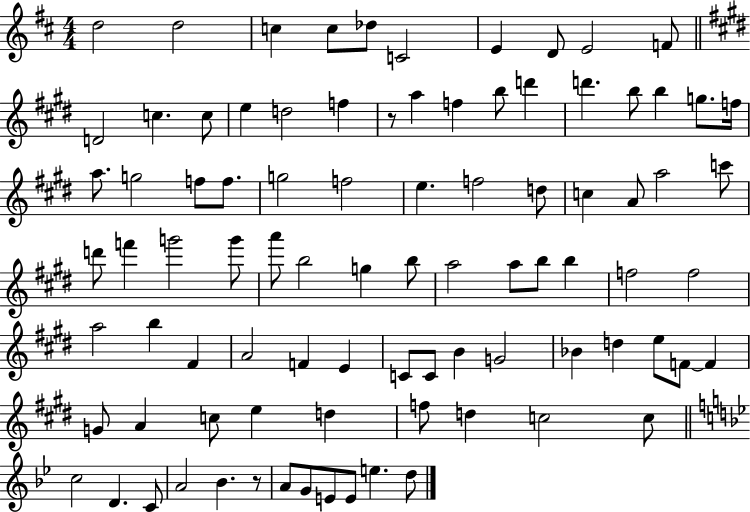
{
  \clef treble
  \numericTimeSignature
  \time 4/4
  \key d \major
  d''2 d''2 | c''4 c''8 des''8 c'2 | e'4 d'8 e'2 f'8 | \bar "||" \break \key e \major d'2 c''4. c''8 | e''4 d''2 f''4 | r8 a''4 f''4 b''8 d'''4 | d'''4. b''8 b''4 g''8. f''16 | \break a''8. g''2 f''8 f''8. | g''2 f''2 | e''4. f''2 d''8 | c''4 a'8 a''2 c'''8 | \break d'''8 f'''4 g'''2 g'''8 | a'''8 b''2 g''4 b''8 | a''2 a''8 b''8 b''4 | f''2 f''2 | \break a''2 b''4 fis'4 | a'2 f'4 e'4 | c'8 c'8 b'4 g'2 | bes'4 d''4 e''8 f'8~ f'4 | \break g'8 a'4 c''8 e''4 d''4 | f''8 d''4 c''2 c''8 | \bar "||" \break \key g \minor c''2 d'4. c'8 | a'2 bes'4. r8 | a'8 g'8 e'8 e'8 e''4. d''8 | \bar "|."
}